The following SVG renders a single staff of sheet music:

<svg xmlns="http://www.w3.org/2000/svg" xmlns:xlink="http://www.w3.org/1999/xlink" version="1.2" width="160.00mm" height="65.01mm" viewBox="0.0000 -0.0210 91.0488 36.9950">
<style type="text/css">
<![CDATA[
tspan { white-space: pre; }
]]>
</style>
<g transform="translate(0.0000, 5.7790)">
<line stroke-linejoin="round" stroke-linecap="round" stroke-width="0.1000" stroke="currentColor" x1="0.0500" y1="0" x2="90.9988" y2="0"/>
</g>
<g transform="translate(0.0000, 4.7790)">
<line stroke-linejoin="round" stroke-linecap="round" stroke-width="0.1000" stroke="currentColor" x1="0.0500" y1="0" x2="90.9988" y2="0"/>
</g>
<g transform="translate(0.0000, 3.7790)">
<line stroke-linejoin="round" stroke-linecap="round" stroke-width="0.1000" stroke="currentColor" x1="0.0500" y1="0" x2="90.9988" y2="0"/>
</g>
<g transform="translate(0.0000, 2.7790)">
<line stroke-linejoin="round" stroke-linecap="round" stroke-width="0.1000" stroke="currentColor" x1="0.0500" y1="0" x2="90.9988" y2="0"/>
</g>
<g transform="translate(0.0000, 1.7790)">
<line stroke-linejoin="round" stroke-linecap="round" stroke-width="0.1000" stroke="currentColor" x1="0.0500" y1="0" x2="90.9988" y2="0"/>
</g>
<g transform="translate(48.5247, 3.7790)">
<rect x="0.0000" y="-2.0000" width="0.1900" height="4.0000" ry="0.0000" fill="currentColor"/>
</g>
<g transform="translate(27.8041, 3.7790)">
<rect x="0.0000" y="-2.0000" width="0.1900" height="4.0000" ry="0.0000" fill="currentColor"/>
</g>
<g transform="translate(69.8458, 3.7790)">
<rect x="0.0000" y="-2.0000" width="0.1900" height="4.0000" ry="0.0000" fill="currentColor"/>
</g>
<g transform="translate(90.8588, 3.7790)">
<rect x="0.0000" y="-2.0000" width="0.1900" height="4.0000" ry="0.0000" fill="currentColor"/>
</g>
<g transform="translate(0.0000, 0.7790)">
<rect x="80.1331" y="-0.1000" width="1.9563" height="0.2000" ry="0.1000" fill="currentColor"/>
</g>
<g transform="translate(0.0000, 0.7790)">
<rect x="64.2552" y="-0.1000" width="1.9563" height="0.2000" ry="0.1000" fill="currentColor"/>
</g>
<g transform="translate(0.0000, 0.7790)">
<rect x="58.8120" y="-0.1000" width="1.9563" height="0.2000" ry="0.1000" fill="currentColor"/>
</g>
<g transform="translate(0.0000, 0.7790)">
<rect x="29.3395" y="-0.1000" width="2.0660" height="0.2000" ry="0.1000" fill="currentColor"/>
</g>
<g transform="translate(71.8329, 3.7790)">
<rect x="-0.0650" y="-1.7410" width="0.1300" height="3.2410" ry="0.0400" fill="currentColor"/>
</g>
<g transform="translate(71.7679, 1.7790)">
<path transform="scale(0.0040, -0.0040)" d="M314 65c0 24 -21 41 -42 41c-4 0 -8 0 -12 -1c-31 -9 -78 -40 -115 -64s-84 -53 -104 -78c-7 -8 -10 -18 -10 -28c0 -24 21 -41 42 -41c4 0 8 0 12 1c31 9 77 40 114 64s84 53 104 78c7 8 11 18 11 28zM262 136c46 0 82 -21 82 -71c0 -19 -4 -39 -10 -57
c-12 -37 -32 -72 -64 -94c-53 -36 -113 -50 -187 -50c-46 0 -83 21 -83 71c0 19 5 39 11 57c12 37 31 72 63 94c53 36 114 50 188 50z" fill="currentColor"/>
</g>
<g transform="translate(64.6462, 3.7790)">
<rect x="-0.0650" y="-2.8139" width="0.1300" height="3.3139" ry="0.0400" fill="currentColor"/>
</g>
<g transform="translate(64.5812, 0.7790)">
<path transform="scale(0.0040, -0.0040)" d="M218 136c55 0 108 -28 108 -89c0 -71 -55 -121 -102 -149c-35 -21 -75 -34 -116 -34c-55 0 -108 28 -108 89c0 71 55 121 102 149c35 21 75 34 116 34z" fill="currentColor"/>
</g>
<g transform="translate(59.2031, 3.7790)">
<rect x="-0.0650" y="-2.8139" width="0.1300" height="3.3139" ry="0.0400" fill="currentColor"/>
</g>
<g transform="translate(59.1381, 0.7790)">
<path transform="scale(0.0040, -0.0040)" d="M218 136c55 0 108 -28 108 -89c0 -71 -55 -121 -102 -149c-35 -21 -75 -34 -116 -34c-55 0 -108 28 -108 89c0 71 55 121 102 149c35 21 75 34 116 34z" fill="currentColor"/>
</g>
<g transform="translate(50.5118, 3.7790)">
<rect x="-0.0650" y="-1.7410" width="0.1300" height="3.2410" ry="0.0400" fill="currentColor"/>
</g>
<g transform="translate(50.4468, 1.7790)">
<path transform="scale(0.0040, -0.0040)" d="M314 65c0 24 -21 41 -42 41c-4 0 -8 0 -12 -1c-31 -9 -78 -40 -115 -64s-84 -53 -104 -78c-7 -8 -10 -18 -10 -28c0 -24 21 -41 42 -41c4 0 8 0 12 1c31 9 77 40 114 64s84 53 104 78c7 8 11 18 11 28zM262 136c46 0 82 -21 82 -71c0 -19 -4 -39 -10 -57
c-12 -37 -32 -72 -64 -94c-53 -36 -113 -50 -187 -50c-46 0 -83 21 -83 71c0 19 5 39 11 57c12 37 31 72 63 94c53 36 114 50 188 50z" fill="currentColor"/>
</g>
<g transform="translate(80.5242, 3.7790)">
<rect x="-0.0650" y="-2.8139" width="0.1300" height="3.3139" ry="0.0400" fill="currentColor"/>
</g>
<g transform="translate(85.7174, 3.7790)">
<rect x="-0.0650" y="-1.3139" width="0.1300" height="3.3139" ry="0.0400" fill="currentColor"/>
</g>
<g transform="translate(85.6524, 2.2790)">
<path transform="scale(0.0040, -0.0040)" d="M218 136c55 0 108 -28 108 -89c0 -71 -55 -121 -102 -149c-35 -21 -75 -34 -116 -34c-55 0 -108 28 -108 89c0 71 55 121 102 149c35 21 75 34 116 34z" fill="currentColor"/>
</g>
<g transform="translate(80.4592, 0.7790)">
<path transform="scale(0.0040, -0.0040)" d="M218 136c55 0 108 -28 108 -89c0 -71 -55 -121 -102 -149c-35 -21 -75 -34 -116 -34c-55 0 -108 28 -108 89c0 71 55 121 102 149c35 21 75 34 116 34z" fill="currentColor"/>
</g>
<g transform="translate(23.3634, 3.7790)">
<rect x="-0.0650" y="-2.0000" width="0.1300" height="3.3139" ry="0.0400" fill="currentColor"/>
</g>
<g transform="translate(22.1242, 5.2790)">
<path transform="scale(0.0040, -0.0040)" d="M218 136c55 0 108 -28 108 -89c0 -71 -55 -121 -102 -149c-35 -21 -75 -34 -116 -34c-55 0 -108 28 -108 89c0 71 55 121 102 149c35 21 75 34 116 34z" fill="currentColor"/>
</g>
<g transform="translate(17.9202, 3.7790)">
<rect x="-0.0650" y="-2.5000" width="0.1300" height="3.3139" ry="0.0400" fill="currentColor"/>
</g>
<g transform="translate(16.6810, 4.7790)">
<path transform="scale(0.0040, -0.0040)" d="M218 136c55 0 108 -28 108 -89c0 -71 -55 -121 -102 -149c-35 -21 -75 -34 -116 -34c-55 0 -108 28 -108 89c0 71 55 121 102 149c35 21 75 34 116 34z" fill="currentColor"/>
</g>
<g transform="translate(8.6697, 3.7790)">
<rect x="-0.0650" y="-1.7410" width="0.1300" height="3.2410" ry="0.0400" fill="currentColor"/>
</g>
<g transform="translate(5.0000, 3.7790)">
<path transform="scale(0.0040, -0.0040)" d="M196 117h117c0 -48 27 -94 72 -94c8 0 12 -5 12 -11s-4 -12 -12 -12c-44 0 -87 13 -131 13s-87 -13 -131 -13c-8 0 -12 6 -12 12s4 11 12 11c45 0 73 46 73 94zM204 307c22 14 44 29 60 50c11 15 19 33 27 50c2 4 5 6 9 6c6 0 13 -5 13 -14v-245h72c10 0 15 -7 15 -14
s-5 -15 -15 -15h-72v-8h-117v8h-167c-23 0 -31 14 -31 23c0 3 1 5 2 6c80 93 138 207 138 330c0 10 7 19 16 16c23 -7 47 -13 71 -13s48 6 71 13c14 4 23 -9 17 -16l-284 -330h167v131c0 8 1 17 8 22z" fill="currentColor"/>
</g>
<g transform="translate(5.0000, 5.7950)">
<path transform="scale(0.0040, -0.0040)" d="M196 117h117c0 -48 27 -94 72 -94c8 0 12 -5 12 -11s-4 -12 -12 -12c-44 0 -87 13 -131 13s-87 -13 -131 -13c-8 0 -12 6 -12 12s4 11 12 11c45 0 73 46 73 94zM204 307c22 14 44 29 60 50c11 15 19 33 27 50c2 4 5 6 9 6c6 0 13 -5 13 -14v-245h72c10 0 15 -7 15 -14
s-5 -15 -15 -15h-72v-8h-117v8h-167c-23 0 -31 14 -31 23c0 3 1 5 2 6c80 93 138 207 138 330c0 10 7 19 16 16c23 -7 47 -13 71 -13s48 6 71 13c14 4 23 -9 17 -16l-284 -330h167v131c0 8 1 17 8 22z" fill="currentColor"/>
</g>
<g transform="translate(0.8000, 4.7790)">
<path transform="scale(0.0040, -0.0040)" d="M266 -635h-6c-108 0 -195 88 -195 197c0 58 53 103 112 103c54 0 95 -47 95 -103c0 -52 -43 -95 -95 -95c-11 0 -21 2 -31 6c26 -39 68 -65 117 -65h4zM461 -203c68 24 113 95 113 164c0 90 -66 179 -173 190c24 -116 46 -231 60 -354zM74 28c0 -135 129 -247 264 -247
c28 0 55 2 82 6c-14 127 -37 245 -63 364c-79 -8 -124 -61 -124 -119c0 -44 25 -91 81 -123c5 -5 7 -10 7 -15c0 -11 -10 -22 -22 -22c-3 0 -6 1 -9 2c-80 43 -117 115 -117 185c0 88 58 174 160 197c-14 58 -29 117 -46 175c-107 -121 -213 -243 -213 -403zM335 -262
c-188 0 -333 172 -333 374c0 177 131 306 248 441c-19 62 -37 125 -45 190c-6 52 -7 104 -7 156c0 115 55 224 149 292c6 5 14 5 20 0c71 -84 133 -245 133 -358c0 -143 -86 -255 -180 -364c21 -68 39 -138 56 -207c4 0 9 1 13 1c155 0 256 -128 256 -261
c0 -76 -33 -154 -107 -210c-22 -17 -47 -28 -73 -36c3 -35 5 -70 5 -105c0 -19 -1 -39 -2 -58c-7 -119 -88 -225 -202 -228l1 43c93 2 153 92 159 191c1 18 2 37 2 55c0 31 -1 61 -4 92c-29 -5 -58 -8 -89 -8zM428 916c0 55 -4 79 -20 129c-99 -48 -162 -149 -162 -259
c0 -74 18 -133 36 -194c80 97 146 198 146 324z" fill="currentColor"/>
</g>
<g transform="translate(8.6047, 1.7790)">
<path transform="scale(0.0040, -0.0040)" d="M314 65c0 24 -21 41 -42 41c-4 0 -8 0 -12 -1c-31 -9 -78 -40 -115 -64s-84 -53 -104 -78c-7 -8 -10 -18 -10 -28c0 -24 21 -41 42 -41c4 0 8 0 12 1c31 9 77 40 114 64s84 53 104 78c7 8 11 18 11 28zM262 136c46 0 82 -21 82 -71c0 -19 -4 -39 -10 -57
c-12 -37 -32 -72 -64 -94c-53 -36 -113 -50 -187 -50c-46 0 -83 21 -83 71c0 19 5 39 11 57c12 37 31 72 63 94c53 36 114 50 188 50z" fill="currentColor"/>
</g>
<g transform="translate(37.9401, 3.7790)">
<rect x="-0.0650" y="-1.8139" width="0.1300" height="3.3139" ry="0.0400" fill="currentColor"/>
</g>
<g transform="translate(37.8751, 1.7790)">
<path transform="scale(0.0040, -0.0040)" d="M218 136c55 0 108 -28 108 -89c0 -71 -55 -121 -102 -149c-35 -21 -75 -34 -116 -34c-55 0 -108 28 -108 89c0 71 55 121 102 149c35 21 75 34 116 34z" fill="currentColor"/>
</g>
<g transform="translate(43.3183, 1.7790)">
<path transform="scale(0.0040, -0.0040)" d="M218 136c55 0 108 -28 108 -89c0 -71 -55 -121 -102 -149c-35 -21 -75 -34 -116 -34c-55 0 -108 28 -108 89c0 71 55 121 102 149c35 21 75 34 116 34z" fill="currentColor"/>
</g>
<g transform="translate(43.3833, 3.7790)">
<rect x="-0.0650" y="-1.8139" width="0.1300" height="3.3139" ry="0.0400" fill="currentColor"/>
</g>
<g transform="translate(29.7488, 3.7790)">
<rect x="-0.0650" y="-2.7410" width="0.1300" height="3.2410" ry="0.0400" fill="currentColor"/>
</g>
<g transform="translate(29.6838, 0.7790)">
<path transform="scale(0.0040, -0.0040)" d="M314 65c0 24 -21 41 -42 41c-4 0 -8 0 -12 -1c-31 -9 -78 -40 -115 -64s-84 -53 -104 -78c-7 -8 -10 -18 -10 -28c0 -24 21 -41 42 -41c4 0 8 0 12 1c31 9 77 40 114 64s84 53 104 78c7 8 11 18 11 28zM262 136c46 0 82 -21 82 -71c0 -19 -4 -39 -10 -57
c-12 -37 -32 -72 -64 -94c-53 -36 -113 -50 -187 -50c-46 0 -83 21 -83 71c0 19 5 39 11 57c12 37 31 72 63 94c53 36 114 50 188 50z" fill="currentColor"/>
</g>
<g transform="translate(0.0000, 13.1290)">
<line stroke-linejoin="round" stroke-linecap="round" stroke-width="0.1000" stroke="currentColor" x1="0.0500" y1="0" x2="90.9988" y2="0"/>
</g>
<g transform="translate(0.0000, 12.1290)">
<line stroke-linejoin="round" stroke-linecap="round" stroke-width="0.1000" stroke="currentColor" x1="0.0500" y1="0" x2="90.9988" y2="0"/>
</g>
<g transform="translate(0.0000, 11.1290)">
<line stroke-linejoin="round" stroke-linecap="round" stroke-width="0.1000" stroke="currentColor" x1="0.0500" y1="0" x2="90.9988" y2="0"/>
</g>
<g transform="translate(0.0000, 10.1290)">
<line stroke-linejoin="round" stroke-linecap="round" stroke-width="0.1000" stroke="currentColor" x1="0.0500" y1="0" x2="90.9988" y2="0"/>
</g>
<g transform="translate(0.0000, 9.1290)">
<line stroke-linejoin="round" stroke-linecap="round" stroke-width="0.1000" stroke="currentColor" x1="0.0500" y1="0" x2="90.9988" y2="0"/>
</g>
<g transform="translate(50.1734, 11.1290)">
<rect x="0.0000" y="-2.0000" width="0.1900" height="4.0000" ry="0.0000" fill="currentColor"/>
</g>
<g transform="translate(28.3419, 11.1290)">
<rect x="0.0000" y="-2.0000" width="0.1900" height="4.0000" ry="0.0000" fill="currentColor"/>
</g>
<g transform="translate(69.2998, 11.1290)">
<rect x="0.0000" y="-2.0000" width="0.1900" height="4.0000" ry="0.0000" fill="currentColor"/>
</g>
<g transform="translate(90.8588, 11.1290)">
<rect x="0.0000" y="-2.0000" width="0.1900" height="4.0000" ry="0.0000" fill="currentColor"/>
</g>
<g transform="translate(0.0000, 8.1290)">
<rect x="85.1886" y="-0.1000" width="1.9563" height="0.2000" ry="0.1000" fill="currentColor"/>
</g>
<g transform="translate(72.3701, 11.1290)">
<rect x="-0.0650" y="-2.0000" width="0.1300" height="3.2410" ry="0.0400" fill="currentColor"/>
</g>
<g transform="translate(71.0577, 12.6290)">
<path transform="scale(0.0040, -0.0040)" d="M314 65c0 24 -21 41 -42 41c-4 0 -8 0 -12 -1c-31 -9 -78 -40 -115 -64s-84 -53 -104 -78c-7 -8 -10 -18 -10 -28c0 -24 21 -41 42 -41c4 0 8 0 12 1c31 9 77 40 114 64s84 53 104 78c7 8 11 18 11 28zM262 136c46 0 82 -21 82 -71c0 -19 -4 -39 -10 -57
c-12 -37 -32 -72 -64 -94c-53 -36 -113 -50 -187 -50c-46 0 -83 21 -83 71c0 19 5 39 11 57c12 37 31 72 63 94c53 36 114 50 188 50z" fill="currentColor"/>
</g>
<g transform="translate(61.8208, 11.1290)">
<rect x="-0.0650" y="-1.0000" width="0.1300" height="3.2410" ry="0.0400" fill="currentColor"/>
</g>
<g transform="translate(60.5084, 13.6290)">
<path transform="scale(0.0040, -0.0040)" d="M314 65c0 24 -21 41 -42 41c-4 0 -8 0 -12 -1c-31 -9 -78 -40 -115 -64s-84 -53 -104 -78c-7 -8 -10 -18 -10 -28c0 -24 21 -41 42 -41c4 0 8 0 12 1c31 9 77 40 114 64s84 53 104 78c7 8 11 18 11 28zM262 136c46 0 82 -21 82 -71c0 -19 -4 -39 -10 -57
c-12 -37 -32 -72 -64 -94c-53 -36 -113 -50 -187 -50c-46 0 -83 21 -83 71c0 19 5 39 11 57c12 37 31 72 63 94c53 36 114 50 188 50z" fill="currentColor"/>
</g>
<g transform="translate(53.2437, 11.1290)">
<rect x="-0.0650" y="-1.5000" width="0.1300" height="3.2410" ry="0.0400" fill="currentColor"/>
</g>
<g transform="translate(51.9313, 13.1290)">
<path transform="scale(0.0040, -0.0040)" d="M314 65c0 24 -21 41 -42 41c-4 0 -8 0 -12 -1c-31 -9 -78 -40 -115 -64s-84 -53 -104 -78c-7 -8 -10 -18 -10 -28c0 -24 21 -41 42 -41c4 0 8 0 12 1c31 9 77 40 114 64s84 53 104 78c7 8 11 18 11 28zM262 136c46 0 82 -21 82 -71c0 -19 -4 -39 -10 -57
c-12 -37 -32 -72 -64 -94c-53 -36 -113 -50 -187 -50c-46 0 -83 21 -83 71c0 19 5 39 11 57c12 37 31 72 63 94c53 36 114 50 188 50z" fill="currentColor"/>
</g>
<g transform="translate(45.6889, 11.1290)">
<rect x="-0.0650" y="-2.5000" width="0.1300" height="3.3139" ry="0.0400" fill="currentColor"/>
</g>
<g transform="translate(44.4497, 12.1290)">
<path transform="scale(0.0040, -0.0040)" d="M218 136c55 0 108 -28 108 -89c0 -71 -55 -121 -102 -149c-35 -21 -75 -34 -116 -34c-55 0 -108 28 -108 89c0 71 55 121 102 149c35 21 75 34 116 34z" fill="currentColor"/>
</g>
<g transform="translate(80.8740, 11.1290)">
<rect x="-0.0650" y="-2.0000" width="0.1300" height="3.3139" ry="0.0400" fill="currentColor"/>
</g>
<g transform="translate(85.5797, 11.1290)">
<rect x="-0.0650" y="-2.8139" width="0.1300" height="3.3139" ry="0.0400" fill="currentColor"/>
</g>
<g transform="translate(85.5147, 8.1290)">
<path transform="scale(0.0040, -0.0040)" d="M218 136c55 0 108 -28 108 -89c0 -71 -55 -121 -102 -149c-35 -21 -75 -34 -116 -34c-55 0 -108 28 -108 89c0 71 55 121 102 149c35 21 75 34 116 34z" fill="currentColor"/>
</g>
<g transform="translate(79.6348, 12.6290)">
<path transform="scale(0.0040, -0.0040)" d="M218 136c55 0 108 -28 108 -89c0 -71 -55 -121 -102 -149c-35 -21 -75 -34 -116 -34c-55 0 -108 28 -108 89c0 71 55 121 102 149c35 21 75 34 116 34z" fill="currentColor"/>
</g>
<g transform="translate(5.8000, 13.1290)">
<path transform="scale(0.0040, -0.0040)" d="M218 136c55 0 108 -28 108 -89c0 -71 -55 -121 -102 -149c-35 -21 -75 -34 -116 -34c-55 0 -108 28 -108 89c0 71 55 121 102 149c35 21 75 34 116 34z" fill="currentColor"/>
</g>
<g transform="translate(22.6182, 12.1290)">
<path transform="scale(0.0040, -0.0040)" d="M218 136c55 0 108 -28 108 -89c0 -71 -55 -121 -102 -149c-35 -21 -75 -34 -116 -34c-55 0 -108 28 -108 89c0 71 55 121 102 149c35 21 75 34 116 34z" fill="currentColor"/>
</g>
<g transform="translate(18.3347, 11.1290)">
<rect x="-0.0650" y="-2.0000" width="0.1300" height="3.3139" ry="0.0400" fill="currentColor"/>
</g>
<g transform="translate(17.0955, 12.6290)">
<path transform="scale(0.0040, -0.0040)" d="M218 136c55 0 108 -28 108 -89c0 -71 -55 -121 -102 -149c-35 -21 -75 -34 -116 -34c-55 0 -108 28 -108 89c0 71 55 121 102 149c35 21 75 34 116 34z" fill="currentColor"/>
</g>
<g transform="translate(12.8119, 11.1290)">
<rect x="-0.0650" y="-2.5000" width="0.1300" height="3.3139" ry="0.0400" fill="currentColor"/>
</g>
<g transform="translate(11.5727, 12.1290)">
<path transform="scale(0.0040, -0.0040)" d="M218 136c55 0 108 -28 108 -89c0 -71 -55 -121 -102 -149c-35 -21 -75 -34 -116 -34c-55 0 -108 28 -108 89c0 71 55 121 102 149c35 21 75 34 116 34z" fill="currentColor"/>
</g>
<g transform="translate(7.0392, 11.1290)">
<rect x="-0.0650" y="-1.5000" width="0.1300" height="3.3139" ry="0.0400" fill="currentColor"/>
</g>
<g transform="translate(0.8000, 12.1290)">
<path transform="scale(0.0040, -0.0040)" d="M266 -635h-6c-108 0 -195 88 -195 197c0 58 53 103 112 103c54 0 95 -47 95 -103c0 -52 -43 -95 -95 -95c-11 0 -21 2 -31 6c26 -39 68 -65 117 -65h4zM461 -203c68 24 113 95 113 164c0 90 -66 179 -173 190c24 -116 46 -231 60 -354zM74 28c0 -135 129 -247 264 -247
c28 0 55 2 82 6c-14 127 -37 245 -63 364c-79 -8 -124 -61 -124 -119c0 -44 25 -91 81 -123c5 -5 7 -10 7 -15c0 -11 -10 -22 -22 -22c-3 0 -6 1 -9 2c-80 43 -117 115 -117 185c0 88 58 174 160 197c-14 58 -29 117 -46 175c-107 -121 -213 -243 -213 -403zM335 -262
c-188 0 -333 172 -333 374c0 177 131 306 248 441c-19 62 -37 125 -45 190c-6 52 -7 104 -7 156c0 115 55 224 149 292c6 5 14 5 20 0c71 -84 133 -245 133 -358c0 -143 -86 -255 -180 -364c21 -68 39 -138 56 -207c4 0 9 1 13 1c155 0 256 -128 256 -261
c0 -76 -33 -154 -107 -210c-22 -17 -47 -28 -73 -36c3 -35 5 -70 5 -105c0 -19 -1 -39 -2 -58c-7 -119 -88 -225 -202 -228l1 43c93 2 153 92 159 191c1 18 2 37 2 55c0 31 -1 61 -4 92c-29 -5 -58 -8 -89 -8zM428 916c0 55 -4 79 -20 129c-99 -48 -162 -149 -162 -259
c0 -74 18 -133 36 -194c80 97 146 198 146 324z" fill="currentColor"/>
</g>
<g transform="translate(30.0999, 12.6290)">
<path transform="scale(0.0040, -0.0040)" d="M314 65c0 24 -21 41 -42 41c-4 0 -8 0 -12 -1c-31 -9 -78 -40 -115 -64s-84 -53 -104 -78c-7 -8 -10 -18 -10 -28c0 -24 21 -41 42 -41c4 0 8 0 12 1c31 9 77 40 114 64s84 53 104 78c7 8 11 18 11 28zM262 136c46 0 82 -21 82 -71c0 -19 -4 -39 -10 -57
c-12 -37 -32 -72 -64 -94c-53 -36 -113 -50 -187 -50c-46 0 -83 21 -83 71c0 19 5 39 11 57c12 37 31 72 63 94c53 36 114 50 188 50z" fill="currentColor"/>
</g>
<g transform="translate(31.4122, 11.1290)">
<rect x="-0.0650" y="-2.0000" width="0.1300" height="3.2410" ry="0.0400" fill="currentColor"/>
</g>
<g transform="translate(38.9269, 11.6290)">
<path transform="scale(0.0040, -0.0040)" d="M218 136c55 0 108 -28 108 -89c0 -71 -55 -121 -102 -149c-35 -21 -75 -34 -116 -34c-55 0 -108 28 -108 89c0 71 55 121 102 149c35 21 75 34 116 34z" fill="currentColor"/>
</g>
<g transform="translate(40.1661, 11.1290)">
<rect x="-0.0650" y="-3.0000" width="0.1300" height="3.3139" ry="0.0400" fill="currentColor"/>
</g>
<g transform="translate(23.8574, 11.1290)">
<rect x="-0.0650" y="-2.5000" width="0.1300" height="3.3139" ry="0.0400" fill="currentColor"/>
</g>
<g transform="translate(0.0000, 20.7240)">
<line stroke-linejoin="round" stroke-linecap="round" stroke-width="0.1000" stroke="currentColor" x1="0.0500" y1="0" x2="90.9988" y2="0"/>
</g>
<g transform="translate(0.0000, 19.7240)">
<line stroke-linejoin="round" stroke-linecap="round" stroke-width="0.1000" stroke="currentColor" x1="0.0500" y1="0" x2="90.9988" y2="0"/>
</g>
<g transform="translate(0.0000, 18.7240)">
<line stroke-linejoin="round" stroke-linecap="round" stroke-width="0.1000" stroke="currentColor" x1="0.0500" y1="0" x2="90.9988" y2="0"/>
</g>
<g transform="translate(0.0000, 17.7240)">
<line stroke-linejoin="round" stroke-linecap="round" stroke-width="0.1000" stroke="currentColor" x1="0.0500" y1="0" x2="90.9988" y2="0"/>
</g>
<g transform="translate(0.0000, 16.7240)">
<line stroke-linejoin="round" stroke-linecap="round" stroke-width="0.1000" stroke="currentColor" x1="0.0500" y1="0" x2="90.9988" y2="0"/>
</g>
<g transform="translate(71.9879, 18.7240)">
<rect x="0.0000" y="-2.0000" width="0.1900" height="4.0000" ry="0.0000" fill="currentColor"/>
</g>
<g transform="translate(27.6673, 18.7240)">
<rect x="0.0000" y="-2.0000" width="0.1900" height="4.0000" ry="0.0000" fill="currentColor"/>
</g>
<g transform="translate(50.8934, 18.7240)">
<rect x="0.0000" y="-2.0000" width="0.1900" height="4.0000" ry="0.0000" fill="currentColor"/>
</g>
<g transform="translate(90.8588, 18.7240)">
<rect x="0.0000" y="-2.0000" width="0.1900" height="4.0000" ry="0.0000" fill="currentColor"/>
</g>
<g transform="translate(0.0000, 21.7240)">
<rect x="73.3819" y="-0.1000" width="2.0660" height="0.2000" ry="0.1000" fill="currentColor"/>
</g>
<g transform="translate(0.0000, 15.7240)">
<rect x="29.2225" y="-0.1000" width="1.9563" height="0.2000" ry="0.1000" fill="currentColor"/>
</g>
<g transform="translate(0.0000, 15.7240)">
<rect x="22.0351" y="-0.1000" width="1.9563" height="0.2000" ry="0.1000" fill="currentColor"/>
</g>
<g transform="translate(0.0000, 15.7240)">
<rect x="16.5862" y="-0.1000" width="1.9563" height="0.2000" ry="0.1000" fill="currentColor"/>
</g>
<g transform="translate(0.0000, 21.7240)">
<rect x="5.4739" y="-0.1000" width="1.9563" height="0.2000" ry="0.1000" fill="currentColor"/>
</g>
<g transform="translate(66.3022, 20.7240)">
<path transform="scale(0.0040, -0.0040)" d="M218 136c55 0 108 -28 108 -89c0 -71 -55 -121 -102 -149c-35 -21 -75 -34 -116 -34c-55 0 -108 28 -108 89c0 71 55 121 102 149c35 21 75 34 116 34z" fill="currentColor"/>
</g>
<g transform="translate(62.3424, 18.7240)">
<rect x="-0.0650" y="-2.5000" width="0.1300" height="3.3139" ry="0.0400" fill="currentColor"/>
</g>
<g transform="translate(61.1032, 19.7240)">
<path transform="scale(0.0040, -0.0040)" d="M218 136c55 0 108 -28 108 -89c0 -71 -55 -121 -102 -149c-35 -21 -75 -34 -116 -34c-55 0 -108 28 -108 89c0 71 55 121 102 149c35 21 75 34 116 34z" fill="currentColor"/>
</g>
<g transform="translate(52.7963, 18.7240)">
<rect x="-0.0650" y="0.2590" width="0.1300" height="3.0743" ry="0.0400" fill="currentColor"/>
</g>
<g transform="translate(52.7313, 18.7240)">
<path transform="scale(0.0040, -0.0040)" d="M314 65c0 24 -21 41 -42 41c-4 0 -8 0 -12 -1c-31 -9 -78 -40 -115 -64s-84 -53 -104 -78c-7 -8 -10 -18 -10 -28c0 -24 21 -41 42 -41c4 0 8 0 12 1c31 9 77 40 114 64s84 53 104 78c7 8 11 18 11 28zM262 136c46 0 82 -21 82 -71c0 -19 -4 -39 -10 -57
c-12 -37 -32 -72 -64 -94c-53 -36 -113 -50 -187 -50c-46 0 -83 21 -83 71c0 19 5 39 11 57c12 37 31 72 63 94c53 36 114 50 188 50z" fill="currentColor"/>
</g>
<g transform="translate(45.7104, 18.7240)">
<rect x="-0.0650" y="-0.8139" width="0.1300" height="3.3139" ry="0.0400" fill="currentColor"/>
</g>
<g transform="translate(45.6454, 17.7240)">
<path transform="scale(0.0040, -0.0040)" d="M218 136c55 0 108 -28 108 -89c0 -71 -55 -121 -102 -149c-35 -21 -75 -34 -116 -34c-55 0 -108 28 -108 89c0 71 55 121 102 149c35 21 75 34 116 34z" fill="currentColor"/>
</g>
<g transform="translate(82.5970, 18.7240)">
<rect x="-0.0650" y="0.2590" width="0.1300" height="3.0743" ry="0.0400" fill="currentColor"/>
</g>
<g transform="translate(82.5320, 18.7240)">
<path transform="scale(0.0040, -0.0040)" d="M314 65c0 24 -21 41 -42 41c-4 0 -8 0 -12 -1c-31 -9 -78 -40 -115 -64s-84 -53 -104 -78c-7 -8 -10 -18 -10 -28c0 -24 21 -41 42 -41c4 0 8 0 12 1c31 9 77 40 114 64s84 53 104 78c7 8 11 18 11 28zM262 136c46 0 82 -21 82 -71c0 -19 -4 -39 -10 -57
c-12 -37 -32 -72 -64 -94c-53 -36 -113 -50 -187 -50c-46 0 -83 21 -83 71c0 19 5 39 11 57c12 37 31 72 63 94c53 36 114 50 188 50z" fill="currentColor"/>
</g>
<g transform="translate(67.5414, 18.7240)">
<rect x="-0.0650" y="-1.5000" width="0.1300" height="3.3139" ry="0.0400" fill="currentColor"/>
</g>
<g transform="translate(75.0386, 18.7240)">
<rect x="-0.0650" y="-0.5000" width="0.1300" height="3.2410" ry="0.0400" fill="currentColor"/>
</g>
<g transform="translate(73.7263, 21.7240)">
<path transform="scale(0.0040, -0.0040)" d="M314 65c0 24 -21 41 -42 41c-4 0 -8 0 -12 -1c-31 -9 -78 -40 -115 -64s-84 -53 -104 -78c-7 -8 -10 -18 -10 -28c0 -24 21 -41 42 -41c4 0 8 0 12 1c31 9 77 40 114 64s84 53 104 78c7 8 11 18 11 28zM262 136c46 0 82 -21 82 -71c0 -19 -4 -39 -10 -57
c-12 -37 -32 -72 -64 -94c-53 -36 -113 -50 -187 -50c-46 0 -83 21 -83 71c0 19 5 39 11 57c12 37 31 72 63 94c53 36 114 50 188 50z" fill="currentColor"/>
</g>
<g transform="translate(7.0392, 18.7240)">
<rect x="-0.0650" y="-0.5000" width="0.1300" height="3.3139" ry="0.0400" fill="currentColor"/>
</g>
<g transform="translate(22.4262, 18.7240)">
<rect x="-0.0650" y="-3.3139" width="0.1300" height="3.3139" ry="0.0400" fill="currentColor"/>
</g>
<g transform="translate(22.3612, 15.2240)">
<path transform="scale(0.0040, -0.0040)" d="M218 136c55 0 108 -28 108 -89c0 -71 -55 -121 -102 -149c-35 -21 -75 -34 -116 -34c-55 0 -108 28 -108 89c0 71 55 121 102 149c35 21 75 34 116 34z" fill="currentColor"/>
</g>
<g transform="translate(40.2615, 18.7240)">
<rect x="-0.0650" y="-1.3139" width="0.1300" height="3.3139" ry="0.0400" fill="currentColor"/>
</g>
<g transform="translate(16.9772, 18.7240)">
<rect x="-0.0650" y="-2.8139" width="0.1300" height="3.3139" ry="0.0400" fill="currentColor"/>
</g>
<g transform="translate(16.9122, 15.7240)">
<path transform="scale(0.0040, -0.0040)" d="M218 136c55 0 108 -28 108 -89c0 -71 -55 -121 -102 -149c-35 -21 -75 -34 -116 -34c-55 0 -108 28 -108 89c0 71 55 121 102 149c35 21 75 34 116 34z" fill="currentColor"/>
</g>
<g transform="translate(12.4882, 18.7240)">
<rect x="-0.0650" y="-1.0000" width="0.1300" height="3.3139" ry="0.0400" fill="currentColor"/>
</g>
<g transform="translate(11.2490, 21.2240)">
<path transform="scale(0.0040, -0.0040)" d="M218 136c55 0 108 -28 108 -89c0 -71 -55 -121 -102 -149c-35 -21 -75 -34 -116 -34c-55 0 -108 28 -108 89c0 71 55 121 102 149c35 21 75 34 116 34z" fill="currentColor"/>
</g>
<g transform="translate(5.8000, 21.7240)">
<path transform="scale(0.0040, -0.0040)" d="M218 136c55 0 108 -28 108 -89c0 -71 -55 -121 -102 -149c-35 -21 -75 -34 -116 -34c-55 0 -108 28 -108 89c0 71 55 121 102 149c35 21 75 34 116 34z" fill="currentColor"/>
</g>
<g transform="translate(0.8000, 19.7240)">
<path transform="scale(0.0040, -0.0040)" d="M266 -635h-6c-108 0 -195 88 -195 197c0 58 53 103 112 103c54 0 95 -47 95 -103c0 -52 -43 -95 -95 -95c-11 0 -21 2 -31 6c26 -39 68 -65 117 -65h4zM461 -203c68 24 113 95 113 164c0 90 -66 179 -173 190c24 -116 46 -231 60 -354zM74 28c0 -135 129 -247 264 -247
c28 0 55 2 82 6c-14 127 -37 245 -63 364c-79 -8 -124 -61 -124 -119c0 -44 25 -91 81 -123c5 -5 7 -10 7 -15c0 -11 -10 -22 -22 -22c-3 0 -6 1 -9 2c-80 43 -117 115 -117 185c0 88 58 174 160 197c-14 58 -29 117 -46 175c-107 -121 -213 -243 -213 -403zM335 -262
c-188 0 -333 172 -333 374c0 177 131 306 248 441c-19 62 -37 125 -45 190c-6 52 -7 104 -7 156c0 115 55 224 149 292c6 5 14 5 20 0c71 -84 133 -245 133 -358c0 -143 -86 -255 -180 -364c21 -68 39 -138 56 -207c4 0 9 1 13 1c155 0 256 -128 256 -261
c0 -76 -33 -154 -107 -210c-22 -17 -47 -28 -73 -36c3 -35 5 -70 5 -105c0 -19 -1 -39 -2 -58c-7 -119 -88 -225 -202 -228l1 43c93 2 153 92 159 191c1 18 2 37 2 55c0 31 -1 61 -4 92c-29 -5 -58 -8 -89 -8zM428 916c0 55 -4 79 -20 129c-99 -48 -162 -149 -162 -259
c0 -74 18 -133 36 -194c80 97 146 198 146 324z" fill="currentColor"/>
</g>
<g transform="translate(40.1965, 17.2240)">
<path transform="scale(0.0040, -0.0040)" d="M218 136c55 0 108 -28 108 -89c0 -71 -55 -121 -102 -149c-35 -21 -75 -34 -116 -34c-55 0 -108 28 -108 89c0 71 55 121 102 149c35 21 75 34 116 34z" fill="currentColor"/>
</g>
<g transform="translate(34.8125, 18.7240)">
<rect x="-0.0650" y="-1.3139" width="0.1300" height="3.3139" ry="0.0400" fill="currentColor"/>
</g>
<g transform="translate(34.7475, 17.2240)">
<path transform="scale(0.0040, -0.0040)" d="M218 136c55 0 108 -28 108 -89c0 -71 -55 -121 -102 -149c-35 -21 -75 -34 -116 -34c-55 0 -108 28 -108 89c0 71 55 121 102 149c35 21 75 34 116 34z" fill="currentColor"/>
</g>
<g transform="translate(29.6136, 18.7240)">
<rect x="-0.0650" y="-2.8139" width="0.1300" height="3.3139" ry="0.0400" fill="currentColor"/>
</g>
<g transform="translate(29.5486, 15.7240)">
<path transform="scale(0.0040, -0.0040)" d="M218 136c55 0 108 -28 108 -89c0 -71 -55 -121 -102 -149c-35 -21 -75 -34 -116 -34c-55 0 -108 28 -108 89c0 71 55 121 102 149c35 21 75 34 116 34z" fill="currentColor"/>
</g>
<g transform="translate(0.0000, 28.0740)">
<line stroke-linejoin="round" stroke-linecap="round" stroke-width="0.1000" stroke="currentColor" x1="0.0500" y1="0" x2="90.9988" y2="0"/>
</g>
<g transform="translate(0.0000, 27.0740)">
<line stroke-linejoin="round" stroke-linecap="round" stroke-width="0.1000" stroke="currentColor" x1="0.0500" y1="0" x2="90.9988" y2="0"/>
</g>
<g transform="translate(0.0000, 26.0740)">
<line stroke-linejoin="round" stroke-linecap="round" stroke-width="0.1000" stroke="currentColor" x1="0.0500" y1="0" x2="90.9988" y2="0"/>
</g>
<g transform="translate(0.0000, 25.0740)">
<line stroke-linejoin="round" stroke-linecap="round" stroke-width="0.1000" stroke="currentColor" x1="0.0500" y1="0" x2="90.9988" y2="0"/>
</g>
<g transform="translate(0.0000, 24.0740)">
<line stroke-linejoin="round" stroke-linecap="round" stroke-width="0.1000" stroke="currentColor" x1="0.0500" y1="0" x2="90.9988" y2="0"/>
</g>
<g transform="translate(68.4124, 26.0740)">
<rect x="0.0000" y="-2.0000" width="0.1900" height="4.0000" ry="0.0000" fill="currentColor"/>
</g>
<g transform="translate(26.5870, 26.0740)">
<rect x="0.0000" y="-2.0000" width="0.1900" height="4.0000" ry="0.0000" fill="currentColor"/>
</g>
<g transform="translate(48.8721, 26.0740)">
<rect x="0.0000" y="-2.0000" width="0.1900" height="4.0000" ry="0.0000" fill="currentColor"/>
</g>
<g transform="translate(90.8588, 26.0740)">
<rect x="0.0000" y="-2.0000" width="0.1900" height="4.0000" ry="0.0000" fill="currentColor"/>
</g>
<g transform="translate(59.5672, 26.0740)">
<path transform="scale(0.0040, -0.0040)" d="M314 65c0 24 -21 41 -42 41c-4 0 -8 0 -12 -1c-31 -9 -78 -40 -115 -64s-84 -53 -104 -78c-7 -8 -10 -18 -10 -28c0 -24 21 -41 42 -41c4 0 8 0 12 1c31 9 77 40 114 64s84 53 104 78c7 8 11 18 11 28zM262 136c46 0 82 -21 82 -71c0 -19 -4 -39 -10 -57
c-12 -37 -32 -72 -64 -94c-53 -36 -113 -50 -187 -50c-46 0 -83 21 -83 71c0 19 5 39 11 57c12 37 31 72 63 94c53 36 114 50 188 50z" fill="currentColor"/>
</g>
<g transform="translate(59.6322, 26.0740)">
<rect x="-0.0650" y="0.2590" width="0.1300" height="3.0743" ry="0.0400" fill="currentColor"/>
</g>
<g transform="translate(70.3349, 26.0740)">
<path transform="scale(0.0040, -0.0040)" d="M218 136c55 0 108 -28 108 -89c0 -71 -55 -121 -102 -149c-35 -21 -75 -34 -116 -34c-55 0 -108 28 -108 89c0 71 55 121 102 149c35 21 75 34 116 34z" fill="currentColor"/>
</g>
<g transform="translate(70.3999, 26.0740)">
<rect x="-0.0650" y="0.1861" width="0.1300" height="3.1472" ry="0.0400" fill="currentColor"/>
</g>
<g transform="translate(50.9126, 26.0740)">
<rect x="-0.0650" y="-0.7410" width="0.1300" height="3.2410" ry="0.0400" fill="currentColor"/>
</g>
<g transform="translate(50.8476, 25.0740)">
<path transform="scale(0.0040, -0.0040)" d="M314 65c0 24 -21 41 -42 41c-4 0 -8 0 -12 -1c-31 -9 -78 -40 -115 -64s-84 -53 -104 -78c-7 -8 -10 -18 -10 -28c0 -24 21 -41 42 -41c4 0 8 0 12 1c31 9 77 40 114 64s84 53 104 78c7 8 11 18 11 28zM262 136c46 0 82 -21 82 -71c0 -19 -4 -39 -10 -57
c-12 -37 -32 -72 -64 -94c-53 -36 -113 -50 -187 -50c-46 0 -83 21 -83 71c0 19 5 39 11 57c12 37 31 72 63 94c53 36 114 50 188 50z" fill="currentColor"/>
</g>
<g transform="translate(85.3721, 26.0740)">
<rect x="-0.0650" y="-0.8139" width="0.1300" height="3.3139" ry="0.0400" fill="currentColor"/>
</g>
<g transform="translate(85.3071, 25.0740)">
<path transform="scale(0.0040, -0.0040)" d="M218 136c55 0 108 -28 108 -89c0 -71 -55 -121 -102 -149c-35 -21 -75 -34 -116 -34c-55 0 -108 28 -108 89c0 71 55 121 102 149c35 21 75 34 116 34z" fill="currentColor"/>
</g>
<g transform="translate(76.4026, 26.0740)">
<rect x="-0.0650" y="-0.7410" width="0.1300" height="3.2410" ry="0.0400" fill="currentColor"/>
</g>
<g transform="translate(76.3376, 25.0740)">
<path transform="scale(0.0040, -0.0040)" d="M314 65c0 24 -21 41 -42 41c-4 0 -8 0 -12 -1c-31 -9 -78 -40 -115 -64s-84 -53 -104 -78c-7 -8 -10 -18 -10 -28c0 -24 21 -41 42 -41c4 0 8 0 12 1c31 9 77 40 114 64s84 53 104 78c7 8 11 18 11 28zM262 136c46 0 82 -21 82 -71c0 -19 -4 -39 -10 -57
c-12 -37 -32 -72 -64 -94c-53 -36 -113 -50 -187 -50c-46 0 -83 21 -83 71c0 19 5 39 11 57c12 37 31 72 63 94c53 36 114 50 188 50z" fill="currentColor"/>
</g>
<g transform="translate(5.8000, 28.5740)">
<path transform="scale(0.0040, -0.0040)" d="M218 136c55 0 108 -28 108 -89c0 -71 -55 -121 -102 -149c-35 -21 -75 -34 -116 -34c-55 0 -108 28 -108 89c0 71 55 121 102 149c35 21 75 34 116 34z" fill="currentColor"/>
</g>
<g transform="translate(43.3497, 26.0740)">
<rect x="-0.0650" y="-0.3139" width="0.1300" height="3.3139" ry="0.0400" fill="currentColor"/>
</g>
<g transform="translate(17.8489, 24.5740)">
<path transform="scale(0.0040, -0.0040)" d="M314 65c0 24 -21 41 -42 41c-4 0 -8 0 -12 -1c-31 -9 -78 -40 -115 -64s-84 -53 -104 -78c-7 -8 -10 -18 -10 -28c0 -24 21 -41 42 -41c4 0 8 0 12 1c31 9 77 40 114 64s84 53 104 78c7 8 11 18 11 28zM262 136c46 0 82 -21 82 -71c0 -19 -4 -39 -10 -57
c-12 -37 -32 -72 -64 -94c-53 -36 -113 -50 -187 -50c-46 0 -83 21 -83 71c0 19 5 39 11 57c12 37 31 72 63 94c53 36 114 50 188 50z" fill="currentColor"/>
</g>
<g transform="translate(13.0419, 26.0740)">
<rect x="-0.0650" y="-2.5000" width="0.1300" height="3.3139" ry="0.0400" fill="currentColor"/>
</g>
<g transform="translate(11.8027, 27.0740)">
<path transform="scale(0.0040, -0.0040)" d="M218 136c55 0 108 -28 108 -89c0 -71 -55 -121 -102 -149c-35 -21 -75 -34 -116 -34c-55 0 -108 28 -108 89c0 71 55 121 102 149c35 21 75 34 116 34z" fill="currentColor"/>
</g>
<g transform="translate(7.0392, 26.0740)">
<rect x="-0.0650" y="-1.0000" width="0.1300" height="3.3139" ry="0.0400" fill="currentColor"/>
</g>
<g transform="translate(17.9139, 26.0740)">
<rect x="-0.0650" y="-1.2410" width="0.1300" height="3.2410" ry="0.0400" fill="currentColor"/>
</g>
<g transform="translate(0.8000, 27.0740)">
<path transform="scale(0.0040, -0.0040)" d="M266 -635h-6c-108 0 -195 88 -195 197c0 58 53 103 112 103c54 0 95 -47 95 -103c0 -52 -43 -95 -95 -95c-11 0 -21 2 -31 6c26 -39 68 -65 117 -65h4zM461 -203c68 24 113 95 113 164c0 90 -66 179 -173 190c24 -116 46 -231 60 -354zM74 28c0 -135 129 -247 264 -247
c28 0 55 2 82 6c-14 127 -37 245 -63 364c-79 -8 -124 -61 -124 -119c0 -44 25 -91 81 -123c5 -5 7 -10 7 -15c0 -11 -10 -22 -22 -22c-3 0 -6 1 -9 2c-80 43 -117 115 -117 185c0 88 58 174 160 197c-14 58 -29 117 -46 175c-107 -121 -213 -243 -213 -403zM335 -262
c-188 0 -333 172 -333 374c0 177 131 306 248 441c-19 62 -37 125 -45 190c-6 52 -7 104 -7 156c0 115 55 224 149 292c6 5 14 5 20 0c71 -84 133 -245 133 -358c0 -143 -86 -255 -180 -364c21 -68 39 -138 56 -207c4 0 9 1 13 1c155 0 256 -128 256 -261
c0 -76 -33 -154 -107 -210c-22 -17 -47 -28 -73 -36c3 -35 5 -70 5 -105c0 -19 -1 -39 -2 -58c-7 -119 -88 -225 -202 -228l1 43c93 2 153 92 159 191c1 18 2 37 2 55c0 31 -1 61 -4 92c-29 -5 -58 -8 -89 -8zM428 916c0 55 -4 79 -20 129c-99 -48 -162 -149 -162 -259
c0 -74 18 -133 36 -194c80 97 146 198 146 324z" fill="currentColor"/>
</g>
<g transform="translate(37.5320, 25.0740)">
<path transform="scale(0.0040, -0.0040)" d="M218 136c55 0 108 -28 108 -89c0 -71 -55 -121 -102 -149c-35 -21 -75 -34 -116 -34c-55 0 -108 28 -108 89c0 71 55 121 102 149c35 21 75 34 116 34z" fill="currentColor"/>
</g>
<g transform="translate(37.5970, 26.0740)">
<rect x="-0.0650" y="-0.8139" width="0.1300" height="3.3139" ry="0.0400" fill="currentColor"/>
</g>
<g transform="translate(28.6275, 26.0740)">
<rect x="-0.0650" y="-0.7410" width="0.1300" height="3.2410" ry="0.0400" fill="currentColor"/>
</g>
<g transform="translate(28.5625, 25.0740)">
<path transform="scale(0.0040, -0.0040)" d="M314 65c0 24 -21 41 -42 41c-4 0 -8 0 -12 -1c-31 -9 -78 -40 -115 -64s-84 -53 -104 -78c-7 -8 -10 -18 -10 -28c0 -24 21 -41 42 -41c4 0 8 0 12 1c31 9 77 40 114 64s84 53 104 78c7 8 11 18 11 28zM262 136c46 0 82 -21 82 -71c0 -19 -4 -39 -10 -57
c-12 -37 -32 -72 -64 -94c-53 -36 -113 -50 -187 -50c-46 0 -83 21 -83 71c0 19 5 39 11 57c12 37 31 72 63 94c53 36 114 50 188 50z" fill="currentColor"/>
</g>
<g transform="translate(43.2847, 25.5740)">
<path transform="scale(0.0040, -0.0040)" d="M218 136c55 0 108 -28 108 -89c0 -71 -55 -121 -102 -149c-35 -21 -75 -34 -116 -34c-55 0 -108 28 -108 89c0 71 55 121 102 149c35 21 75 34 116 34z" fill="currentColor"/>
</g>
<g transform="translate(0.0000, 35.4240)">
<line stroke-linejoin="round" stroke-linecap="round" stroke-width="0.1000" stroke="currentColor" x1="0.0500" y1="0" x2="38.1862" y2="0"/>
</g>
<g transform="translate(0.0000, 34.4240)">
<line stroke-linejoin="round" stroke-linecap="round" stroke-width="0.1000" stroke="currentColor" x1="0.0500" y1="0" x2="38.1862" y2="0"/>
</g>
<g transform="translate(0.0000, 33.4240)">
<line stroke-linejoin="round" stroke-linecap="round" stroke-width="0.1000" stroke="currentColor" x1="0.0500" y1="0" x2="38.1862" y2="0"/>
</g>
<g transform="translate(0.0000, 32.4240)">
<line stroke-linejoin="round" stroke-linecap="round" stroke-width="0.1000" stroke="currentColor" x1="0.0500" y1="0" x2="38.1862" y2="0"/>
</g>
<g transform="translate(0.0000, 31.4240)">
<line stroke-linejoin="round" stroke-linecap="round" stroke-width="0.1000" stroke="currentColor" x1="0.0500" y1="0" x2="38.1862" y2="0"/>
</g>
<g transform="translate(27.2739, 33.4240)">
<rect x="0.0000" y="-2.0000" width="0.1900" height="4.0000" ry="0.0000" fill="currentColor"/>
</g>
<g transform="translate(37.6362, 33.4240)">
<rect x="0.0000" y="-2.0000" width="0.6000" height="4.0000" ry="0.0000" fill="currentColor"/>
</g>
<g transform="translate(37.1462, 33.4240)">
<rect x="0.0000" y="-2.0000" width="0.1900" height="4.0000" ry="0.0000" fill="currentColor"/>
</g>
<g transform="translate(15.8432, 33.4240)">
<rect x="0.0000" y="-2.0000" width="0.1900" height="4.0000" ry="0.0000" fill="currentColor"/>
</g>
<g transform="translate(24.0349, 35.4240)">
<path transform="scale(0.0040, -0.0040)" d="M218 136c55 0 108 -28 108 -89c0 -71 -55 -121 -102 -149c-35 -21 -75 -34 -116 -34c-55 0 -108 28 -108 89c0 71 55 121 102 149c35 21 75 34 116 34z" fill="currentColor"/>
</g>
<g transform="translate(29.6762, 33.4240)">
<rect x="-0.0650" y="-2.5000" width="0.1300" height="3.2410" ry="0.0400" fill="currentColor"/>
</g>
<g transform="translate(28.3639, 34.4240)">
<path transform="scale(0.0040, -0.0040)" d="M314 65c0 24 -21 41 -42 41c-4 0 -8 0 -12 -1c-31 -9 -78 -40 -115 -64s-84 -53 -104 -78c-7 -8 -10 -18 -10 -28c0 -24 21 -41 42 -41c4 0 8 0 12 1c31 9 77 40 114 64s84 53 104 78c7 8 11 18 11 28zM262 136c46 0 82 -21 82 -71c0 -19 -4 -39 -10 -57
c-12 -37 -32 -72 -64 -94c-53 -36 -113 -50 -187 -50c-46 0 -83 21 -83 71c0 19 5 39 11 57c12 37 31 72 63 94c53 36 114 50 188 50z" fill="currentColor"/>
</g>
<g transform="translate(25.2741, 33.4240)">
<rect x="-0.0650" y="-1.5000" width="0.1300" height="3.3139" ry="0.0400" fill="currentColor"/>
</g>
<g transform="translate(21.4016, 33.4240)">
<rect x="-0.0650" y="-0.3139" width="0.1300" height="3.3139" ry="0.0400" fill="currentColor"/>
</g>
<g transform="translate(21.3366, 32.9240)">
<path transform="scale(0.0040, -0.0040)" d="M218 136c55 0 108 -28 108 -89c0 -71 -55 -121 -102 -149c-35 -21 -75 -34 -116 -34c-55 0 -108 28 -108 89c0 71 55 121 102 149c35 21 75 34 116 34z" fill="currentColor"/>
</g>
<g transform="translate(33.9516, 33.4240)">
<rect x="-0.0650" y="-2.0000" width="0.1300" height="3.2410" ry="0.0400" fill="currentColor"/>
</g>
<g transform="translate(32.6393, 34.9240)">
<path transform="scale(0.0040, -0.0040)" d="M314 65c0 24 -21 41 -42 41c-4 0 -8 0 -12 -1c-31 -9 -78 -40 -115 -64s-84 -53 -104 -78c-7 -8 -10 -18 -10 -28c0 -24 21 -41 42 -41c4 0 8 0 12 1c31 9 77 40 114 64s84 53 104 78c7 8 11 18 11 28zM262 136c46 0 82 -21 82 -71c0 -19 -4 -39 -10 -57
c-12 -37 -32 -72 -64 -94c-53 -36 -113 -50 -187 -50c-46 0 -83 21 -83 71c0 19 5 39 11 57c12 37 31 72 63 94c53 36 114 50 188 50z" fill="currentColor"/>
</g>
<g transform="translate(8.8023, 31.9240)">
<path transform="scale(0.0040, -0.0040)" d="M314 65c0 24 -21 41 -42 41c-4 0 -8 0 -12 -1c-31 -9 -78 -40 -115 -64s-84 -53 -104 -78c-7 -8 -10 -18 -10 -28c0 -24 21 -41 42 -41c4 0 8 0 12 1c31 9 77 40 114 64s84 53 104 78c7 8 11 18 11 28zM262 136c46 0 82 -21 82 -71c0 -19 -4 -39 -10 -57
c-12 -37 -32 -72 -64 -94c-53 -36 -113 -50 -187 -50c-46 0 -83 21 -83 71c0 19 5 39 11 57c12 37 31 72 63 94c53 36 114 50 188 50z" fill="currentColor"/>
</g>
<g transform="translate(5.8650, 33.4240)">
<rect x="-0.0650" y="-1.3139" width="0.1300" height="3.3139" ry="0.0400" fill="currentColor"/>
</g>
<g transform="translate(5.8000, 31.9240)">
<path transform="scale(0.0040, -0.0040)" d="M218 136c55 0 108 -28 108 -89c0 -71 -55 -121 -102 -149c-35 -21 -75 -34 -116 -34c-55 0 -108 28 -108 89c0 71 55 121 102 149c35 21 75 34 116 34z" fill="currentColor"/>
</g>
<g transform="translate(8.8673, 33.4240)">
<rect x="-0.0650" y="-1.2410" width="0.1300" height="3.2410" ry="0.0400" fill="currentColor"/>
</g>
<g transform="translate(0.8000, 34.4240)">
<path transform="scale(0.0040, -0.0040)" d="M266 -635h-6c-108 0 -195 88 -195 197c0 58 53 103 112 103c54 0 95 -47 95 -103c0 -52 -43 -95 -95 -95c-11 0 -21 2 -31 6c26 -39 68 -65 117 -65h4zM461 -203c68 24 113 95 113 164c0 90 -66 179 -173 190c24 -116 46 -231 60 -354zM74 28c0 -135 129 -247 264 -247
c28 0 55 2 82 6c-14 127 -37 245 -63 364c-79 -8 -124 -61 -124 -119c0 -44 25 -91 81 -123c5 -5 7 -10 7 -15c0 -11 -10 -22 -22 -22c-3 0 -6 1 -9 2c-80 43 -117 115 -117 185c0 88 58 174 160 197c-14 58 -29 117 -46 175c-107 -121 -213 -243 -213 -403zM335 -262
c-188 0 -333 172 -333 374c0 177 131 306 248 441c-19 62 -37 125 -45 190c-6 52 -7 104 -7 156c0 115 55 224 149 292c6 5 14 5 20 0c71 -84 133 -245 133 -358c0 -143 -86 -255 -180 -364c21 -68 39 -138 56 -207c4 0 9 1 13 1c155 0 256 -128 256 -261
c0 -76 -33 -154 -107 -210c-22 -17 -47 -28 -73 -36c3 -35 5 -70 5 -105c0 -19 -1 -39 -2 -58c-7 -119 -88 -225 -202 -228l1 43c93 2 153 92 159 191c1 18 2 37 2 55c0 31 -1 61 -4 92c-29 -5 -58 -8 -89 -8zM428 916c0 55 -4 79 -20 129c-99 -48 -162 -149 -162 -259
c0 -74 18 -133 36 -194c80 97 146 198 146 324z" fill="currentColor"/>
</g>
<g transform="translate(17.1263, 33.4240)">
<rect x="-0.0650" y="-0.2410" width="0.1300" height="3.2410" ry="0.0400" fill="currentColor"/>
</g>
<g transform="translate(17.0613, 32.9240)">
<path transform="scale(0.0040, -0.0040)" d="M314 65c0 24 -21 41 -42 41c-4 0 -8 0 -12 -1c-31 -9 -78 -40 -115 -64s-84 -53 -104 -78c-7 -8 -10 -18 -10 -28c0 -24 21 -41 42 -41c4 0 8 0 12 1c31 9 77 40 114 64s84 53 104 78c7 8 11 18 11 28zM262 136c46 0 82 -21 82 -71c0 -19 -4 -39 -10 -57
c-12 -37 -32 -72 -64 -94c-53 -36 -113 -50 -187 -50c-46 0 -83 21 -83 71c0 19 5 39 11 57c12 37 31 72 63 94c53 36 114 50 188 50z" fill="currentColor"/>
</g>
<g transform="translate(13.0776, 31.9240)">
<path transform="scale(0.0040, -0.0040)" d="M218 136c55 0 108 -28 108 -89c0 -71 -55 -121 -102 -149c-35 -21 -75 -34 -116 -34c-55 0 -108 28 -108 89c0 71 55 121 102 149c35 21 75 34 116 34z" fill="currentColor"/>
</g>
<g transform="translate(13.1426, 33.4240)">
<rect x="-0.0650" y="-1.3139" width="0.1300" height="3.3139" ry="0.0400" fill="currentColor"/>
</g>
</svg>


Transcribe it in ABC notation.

X:1
T:
M:4/4
L:1/8
K:C
f4 G2 F2 | a4 f2 f2 | f4 a2 a2 | f4 a2 e2 |
E2 G2 F2 G2 | F4 A2 G2 | E4 D4 | F4 F2 a2 |
C2 D2 a2 b2 | a2 e2 e2 d2 | B4 G2 E2 | C4 B4 |
D2 G2 e4 | d4 d2 c2 | d4 B4 | B2 d4 d2 |
e2 e4 e2 | c4 c2 E2 | G4 F4 |]